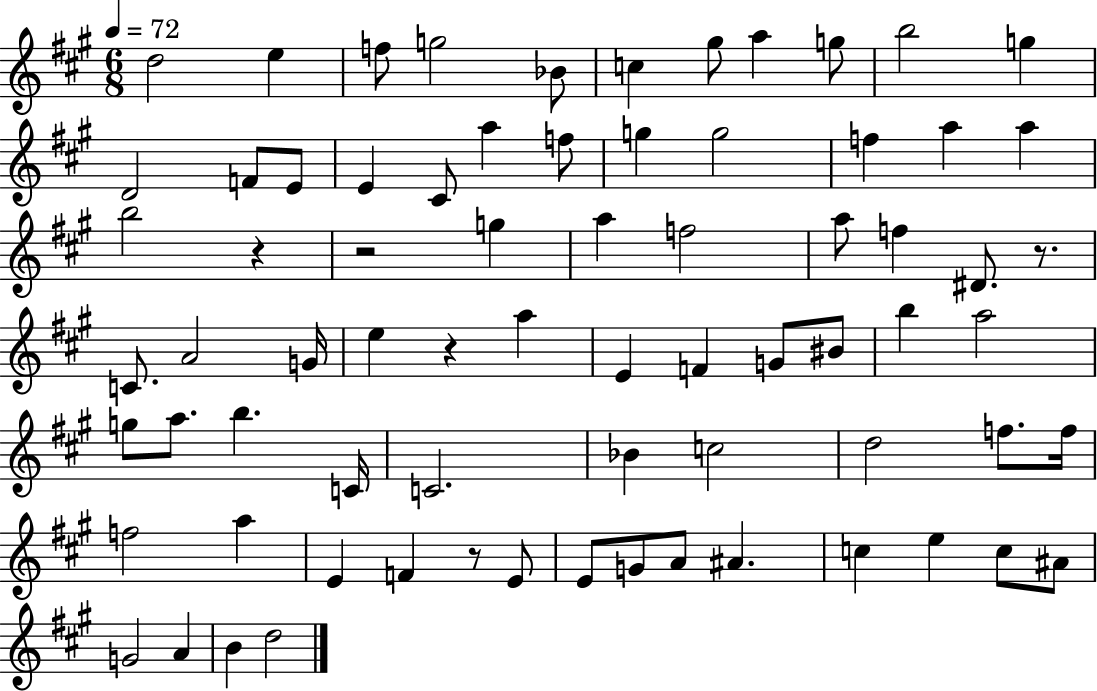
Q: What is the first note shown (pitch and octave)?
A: D5